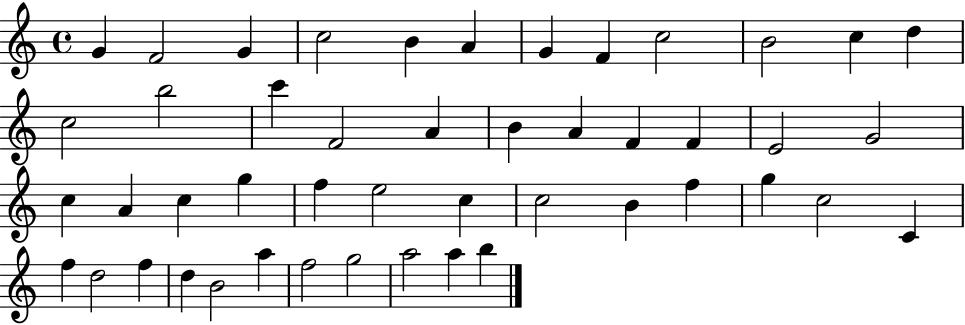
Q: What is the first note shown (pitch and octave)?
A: G4